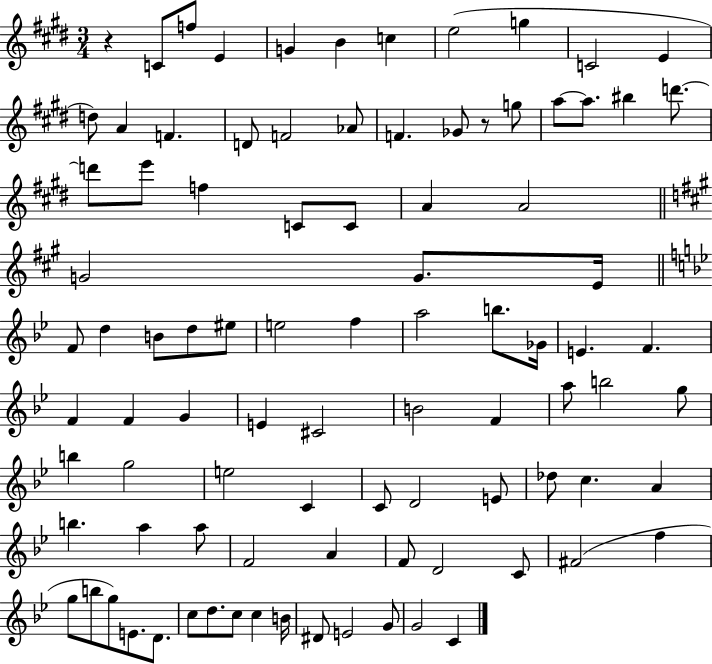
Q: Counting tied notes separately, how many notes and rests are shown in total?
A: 92